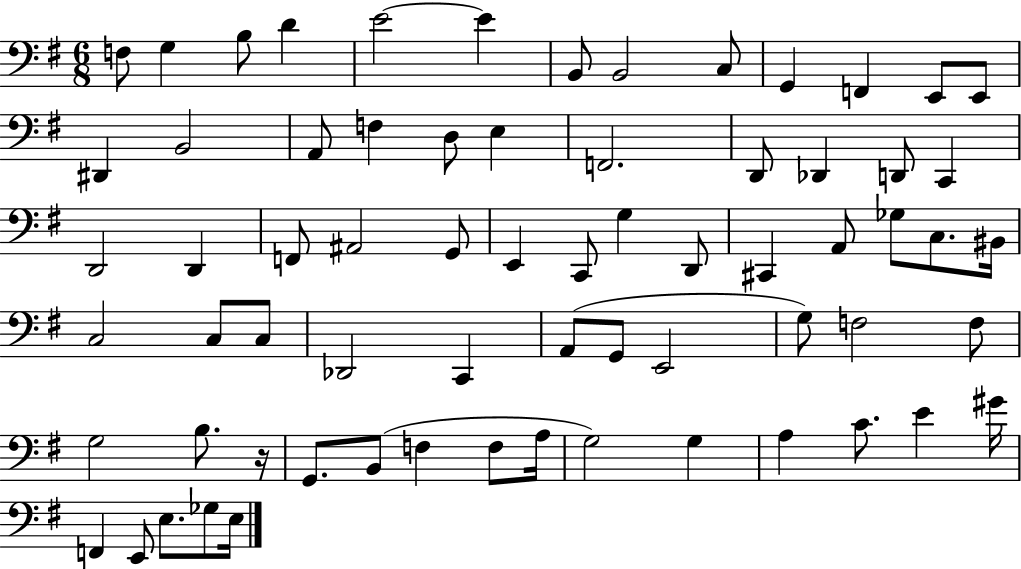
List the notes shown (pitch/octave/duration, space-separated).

F3/e G3/q B3/e D4/q E4/h E4/q B2/e B2/h C3/e G2/q F2/q E2/e E2/e D#2/q B2/h A2/e F3/q D3/e E3/q F2/h. D2/e Db2/q D2/e C2/q D2/h D2/q F2/e A#2/h G2/e E2/q C2/e G3/q D2/e C#2/q A2/e Gb3/e C3/e. B#2/s C3/h C3/e C3/e Db2/h C2/q A2/e G2/e E2/h G3/e F3/h F3/e G3/h B3/e. R/s G2/e. B2/e F3/q F3/e A3/s G3/h G3/q A3/q C4/e. E4/q G#4/s F2/q E2/e E3/e. Gb3/e E3/s